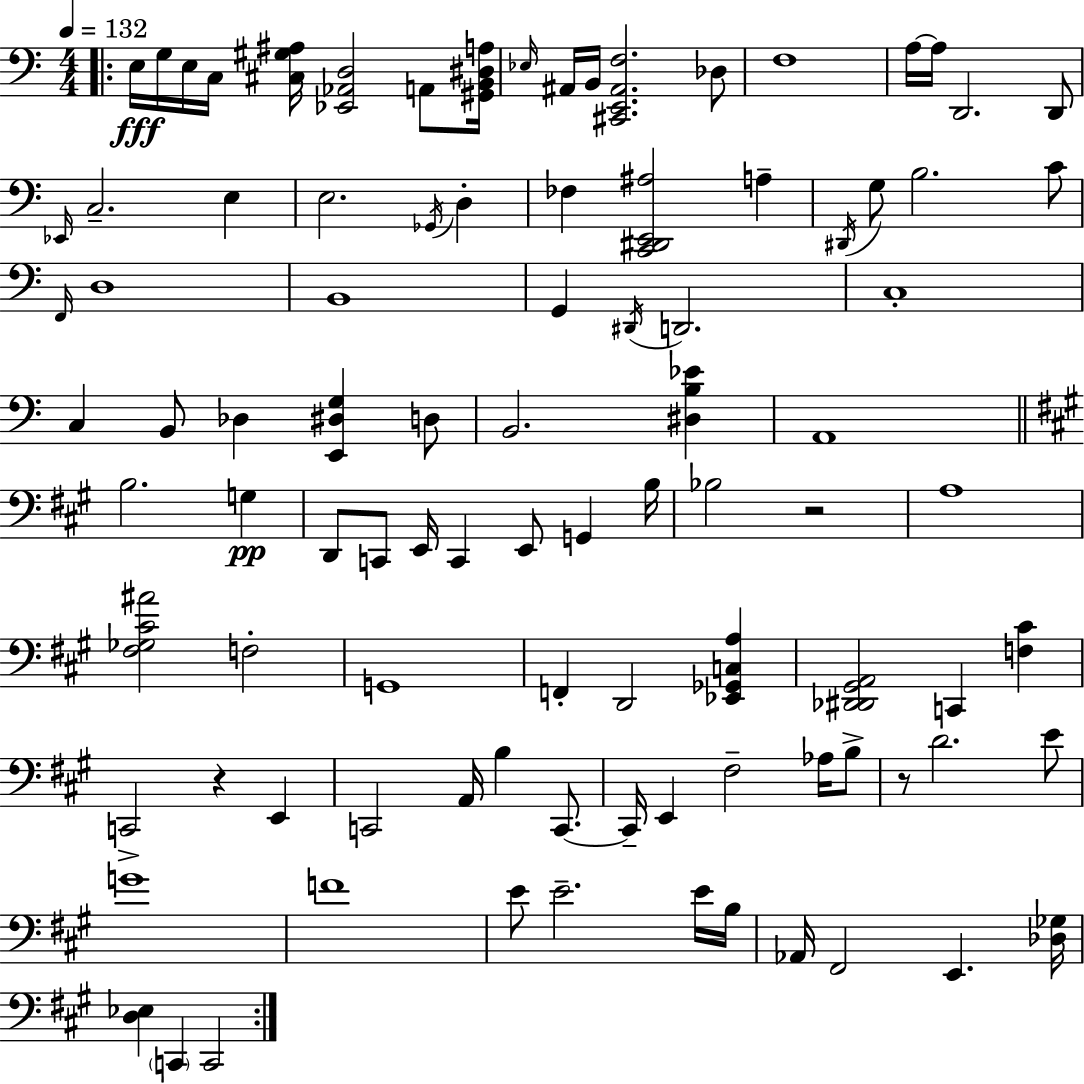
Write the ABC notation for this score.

X:1
T:
M:4/4
L:1/8
Q:1/4=132
K:C clef=bass
|: !fff!E,/2 G,/2 E,/2 C,/2 [^C,^G,^A,]/2 [_E,,_A,,D,]4 =A,, [^G,,B,,^D,=A,]/2 | {_E,/2} ^A,,/2 B,,/2 [^C,,=E,,^A,,F,]6 _D, | F,8 | A,/2- A,/2 D,,6 D,, |
{_E,,/2} !tenuto!C,6 =E,2 | E,6 {/_G,,/2} .D,2 | _F,2 [C,,^D,,E,,^A,]4 !tenuto!=A,2 | {/^D,,/2} G, B,6 C |
{F,,/2} D,8 | B,,8 | G,,2 {/^D,,/2} =D,,6 | .C,8 |
C,2 B,, _D,2 [E,,^D,G,]2 =D, | B,,6 [^D,B,_E]2 | A,,8 ||
K:A clef=bass
B,6 !pp!=G,2 | D,, =C,, E,,/2 =C,,2 E,, =G,,2 B,/2 | _B,4 z4 | A,8 |
[F,_G,C^A]4 .=F,4 | =G,,8 | .=F,,2 D,,4 [_E,,_G,,=C,A,]2 | [^D,,_D,,G,,A,,]4 =C,,2 [=F,^C]2 |
!accent!=C,,4 z2 E,,2 | =C,,4 A,,/2 B,2 =C,,3/2- | !tenuto!=C,,/2 E,,2 !tenuto!F,4 _A,/2 !accent!B, | z D6 E |
=G8 | =F8 | E !tenuto!E6 E/2 B,/2 | _A,,/2 F,,4 E,,3 [_D,_G,]/2 |
[D,_E,]2 =C,,2 =C,,4 :|